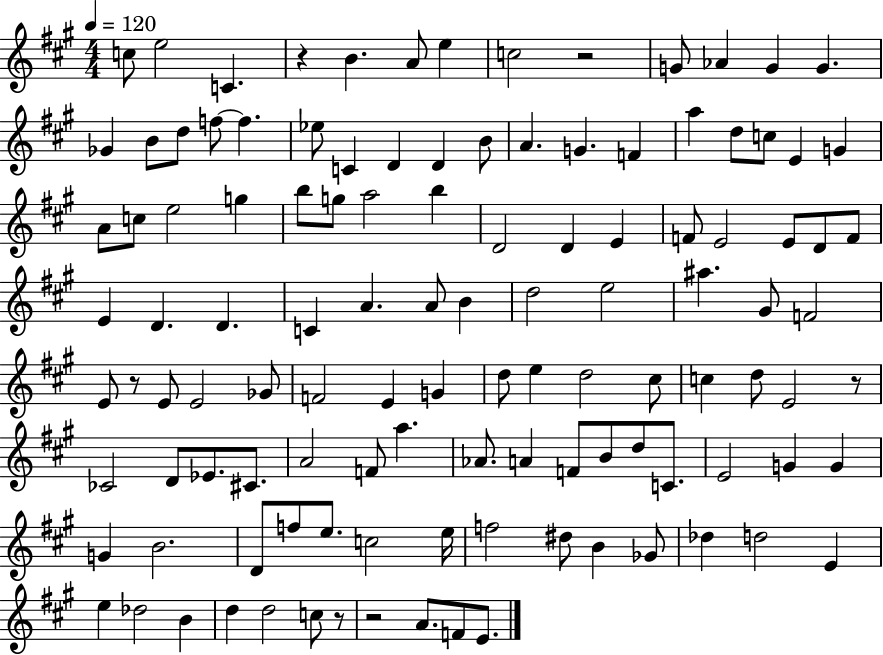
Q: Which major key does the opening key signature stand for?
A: A major